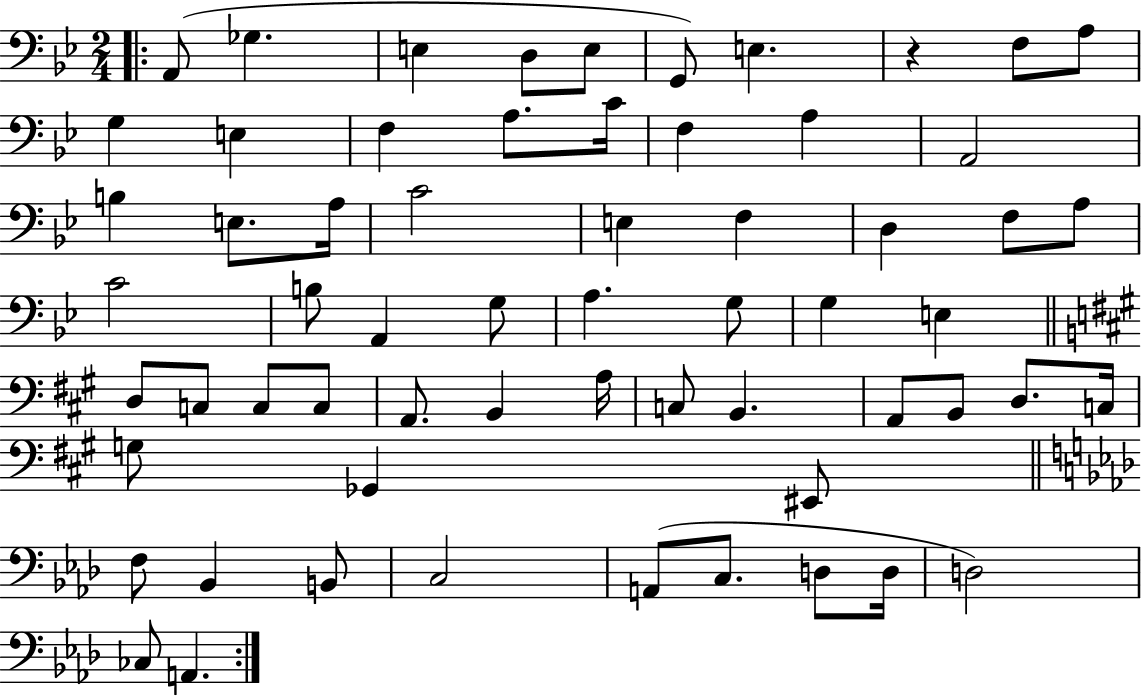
A2/e Gb3/q. E3/q D3/e E3/e G2/e E3/q. R/q F3/e A3/e G3/q E3/q F3/q A3/e. C4/s F3/q A3/q A2/h B3/q E3/e. A3/s C4/h E3/q F3/q D3/q F3/e A3/e C4/h B3/e A2/q G3/e A3/q. G3/e G3/q E3/q D3/e C3/e C3/e C3/e A2/e. B2/q A3/s C3/e B2/q. A2/e B2/e D3/e. C3/s G3/e Gb2/q E#2/e F3/e Bb2/q B2/e C3/h A2/e C3/e. D3/e D3/s D3/h Cb3/e A2/q.